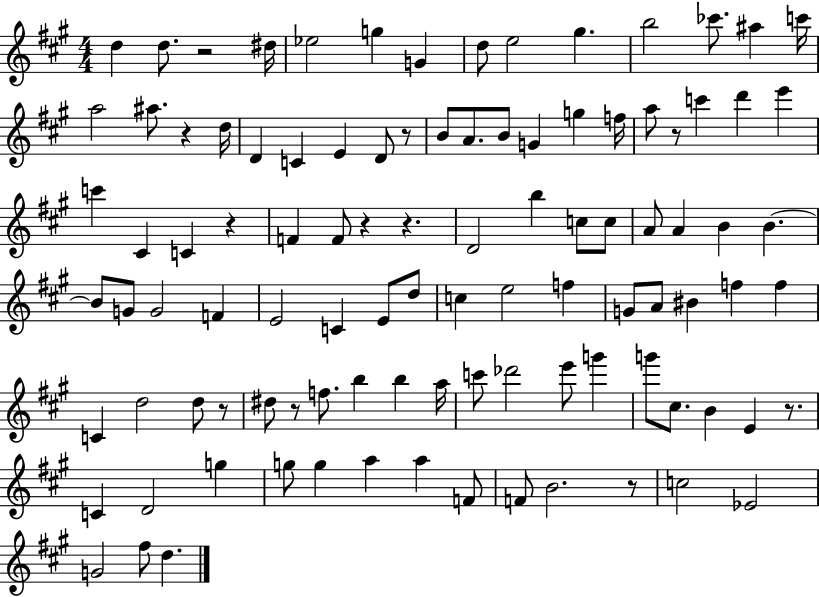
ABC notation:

X:1
T:
M:4/4
L:1/8
K:A
d2 d3/2 z4 ^d/2 | _e4 =g2 =G2 | d e4 g3 | b4 _c'3/2 ^a2 =c'/2 |
a4 ^a3/2 z2 d/2 | D2 =C2 E2 D z | B A3/2 B =G2 =g2 =f/2 | a z =c'2 d'2 e'2 |
=c'2 ^C2 =C2 z2 | =F2 =F z2 z3 | D4 b2 =c =c | A A2 B2 B3- |
B =G =G4 =F2 | E4 =C2 E d | =c2 e4 =f2 | =G A ^B2 =f2 =f2 |
=C2 d4 d z | ^d z =f3/2 b2 b2 a/2 | =c' _d'4 e' =g'2 | =g' c3/2 B2 E2 z3/2 |
=C2 D4 =g2 | =g =g2 a2 a2 =F | =F B6 z | =c4 _E4 |
=G4 f d3 |]